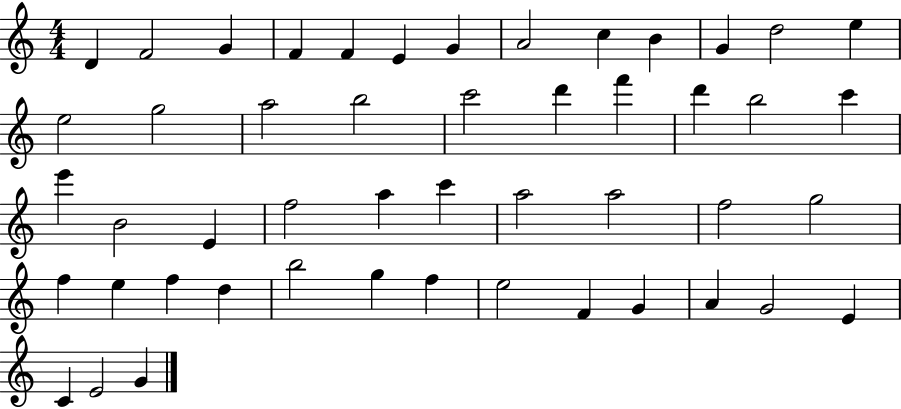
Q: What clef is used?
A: treble